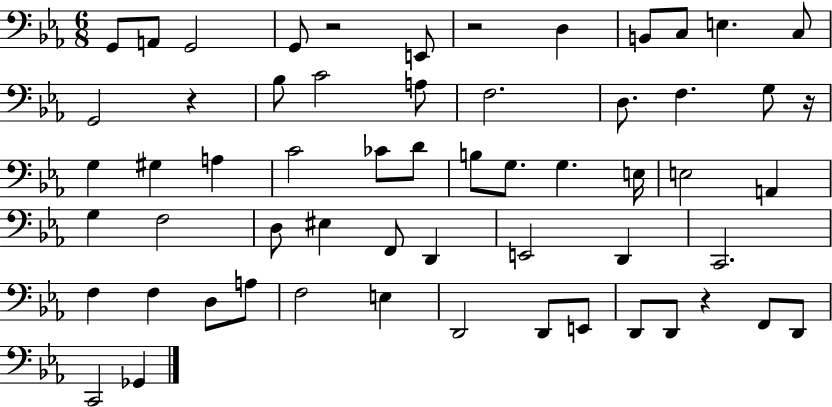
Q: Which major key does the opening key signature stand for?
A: Eb major